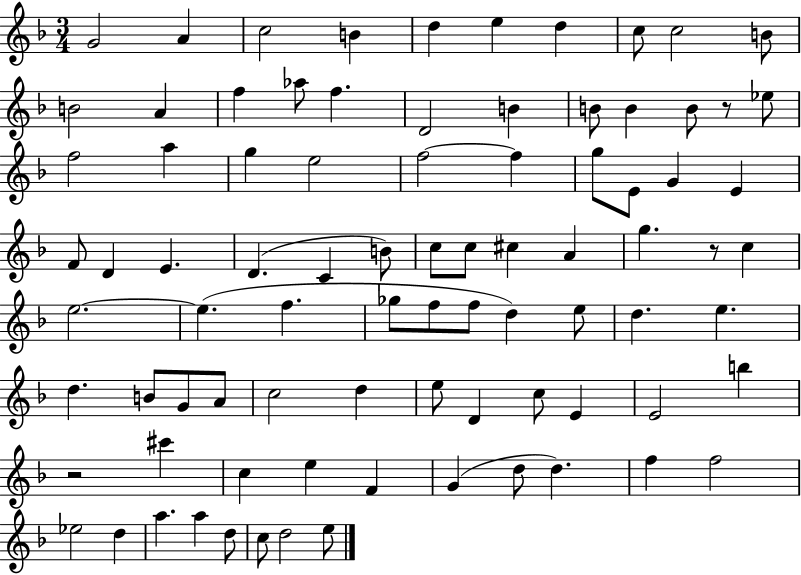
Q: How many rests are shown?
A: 3